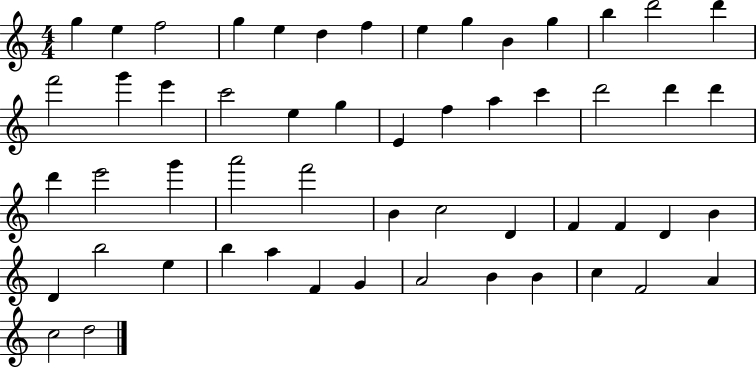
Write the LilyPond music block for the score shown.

{
  \clef treble
  \numericTimeSignature
  \time 4/4
  \key c \major
  g''4 e''4 f''2 | g''4 e''4 d''4 f''4 | e''4 g''4 b'4 g''4 | b''4 d'''2 d'''4 | \break f'''2 g'''4 e'''4 | c'''2 e''4 g''4 | e'4 f''4 a''4 c'''4 | d'''2 d'''4 d'''4 | \break d'''4 e'''2 g'''4 | a'''2 f'''2 | b'4 c''2 d'4 | f'4 f'4 d'4 b'4 | \break d'4 b''2 e''4 | b''4 a''4 f'4 g'4 | a'2 b'4 b'4 | c''4 f'2 a'4 | \break c''2 d''2 | \bar "|."
}